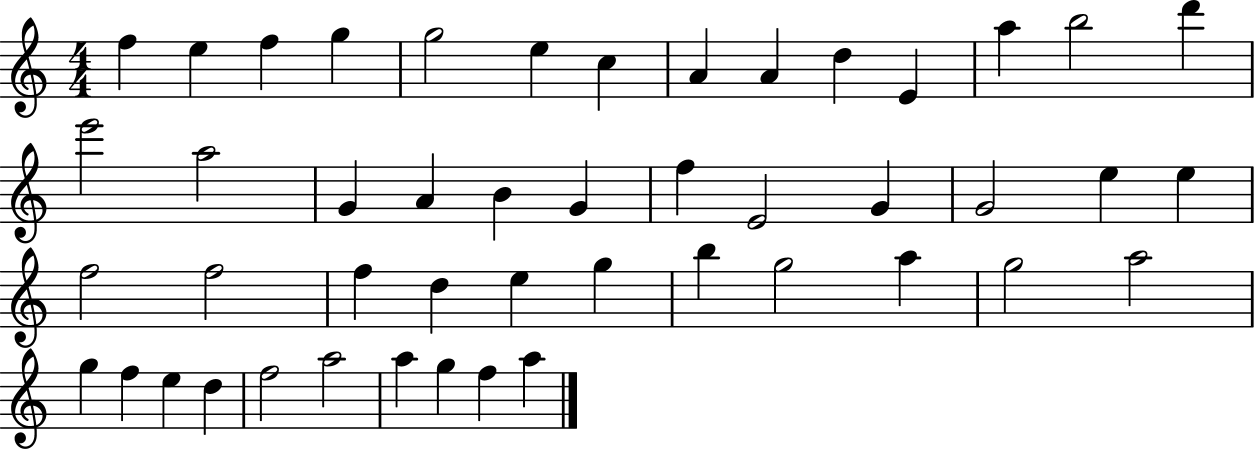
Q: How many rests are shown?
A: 0